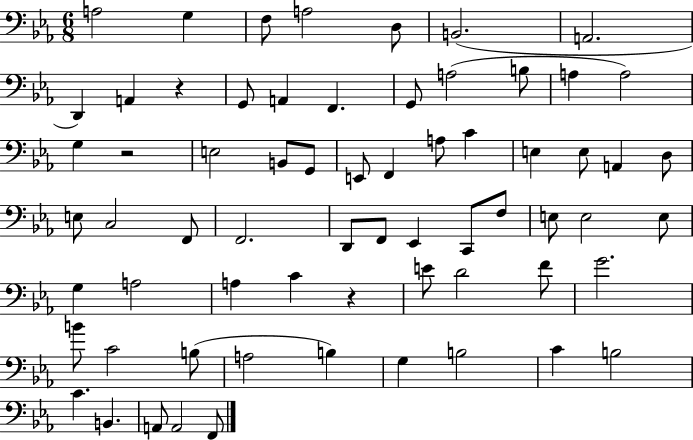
A3/h G3/q F3/e A3/h D3/e B2/h. A2/h. D2/q A2/q R/q G2/e A2/q F2/q. G2/e A3/h B3/e A3/q A3/h G3/q R/h E3/h B2/e G2/e E2/e F2/q A3/e C4/q E3/q E3/e A2/q D3/e E3/e C3/h F2/e F2/h. D2/e F2/e Eb2/q C2/e F3/e E3/e E3/h E3/e G3/q A3/h A3/q C4/q R/q E4/e D4/h F4/e G4/h. B4/e C4/h B3/e A3/h B3/q G3/q B3/h C4/q B3/h C4/q. B2/q. A2/e A2/h F2/e